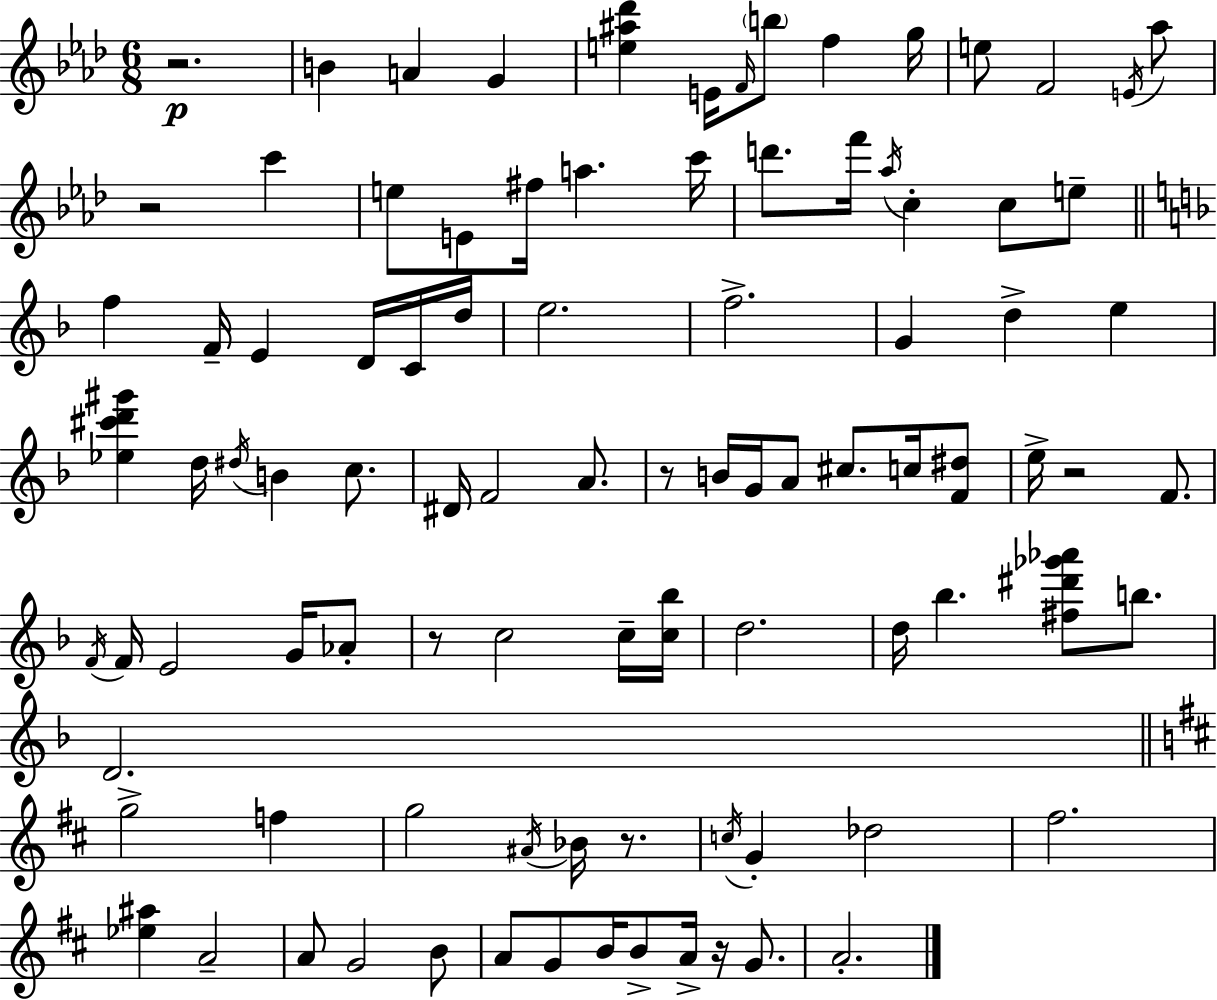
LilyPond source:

{
  \clef treble
  \numericTimeSignature
  \time 6/8
  \key f \minor
  r2.\p | b'4 a'4 g'4 | <e'' ais'' des'''>4 e'16 \grace { f'16 } \parenthesize b''8 f''4 g''16 | e''8 f'2 \acciaccatura { e'16 } aes''8 | \break r2 c'''4 | e''8 e'8 fis''16 a''4. c'''16 | d'''8. f'''16 \acciaccatura { aes''16 } c''4-. c''8 e''8-- | \bar "||" \break \key f \major f''4 f'16-- e'4 d'16 c'16 d''16 | e''2. | f''2.-> | g'4 d''4-> e''4 | \break <ees'' cis''' d''' gis'''>4 d''16 \acciaccatura { dis''16 } b'4 c''8. | dis'16 f'2 a'8. | r8 b'16 g'16 a'8 cis''8. c''16 <f' dis''>8 | e''16-> r2 f'8. | \break \acciaccatura { f'16 } f'16 e'2 g'16 aes'8-. | r8 c''2 c''16-- <c'' bes''>16 | d''2. | d''16 bes''4. <fis'' dis''' ges''' aes'''>8 b''8. | \break d'2. | \bar "||" \break \key d \major g''2-> f''4 | g''2 \acciaccatura { ais'16 } bes'16 r8. | \acciaccatura { c''16 } g'4-. des''2 | fis''2. | \break <ees'' ais''>4 a'2-- | a'8 g'2 b'8 | a'8 g'8 b'16 b'8-> a'16-> r16 g'8. | a'2.-. | \break \bar "|."
}